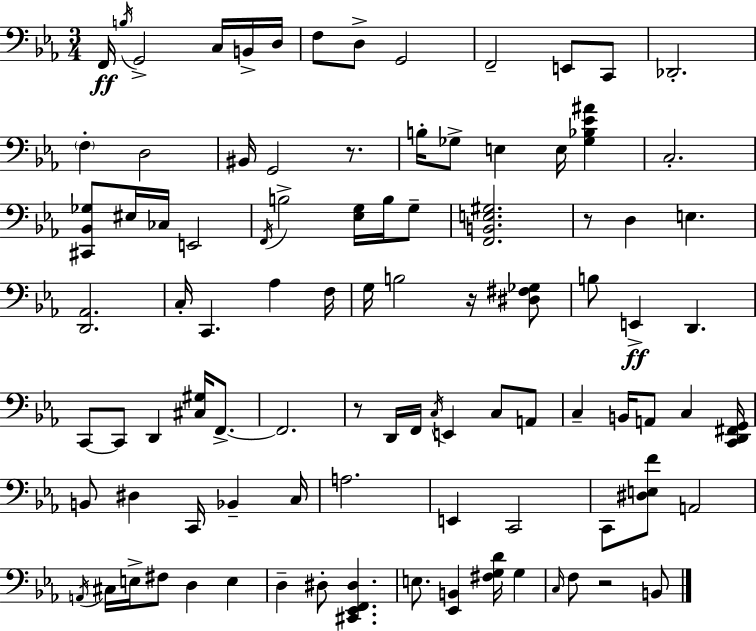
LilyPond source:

{
  \clef bass
  \numericTimeSignature
  \time 3/4
  \key ees \major
  f,16\ff \acciaccatura { b16 } g,2-> c16 b,16-> d16 | f8 d8-> g,2 | f,2-- e,8 c,8 | des,2.-. | \break \parenthesize f4-. d2 | bis,16 g,2 r8. | b16-. ges8-> e4 e16 <ges bes ees' ais'>4 | c2.-. | \break <cis, bes, ges>8 eis16 ces16 e,2 | \acciaccatura { f,16 } b2-> <ees g>16 b16 g8-- | <f, b, e gis>2. | r8 d4 e4. | \break <d, aes,>2. | c16-. c,4. aes4 f16 | g16 b2 r16 <dis fis ges>8 | b8 e,4->\ff d,4. | \break c,8~ c,8 d,4 <cis gis>16 f,8.->~ | f,2. | r8 d,16 f,16 \acciaccatura { c16 } e,4 c8 a,8 | c4-- b,16 a,8 c4 <c, d, fis, g,>16 | \break b,8 dis4 c,16 bes,4-- c16 | a2. | e,4 c,2 | c,8 <dis e f'>8 a,2 | \break \acciaccatura { a,16 } cis16 e16-> fis8 d4 e4 | d4-- dis8-. <cis, ees, f, dis>4. | e8. <ees, b,>4 <fis g d'>16 g4 | \grace { c16 } f8 r2 b,8 | \break \bar "|."
}